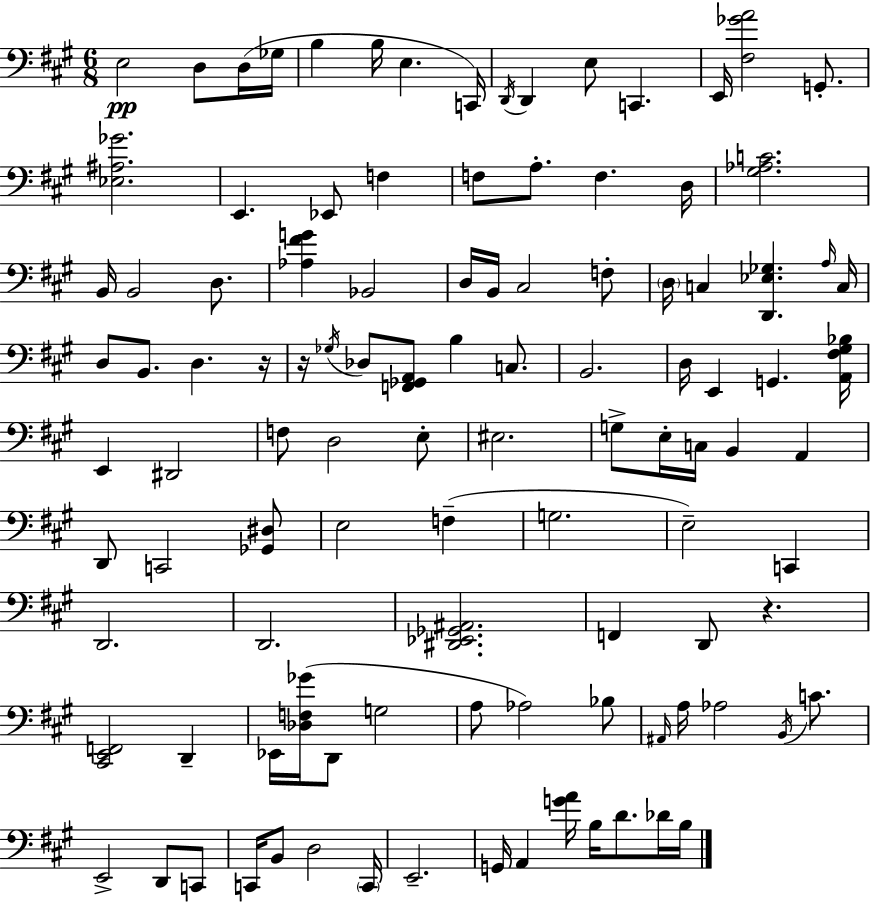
X:1
T:
M:6/8
L:1/8
K:A clef=bass
!pp!E,4 D, (D,/2 _G,/2 | B,2 B,/2 E,3 =C,,/2) | {/D,,/2} D,,2 E, =C,,3 | E,,/2 [F,_GA]4 .=G,,3/2 |
[_E,^A,_G]6 | E,,3 _E,, =F,2 | =F, .A,3/2 =F,3 D,/2 | [G,_A,=C]6 |
B,,/2 B,,4 D,3/2 | [_A,F=G]2 _B,,4 | D,/2 B,,/2 C,4 .=F, | D,/2 =C,2 [D,,_E,_G,]3 {A,/2} =C,/2 |
D, B,,3/2 D,3 z/2 | z/2 {/_G,/2} _D, [=F,,_G,,A,,] B,2 =C,3/2 | B,,6 | D,/2 E,,2 =G,,3 [A,,F,^G,_B,]/2 |
E,,2 ^D,,4 | =F, D,4 .E, | ^E,6 | !accent!=G, .E,/2 =C,/2 B,,2 A,,2 |
D,, =C,,4 [_G,,^D,] | E,4 (!tenuto!=F,2 | =G,6 | !tenuto!E,4) =C,,2 |
D,,6 | D,,6 | [^D,,_E,,_G,,^A,,]6 | =F,,2 D,, z3 |
[C,,E,,=F,,]4 !tenuto!D,,2 | _E,,/2 ([_D,=F,_G]/2 =D,, =G,4 | A, _A,4) _B, | {^A,,/2} =A,/2 _A,4 {/B,,/2} =C3/2 |
!accent!E,,4 D,, =C,, | =C,,/2 B,, D,4 =C,,/2 | !tenuto!E,,6 | =G,,/2 A,,2 [=GA]/2 B,/2 D3/2 _D/2 B,/2 |]